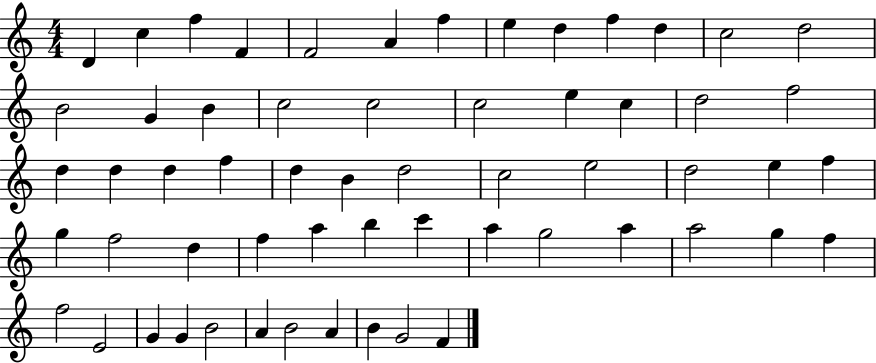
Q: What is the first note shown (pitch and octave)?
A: D4